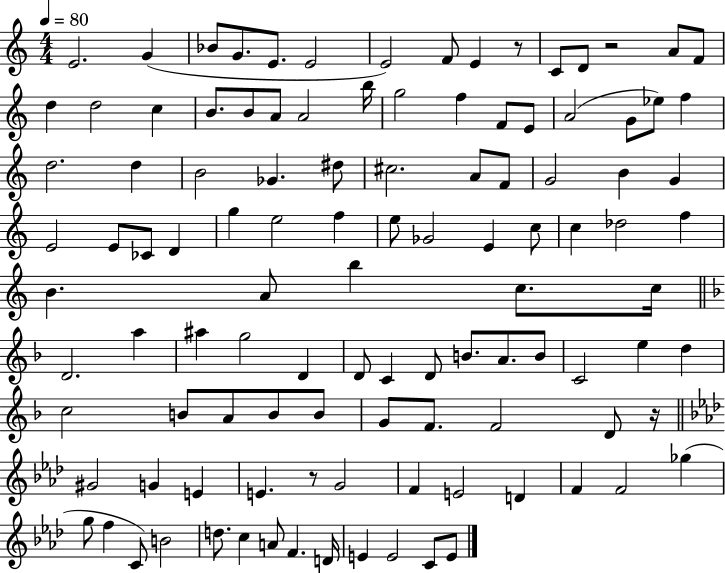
X:1
T:
M:4/4
L:1/8
Q:1/4=80
K:C
E6 (G2 | _B G3/2 E3/2 E4 | E4) F E2 z | C D z4 A F |
d2 d4 c2 | B3/2 B A A4 b/2 | g4 f2 F E | (A4 G _e) f2 |
d6 d2 | B4 _G3 ^d | ^c6 A F | G4 B2 G2 |
E4 E _C D2 | g2 e4 f2 | e _G4 E2 c | c2 _d4 f2 |
B3 A b2 c3/2 c/2 ||
K:F
D6 a2 | ^a2 g4 D2 | D C2 D =B3/2 A3/2 =B | C4 e2 d2 |
c4 =B A =B =B | G F3/2 F4 D z/2 ||
K:Fm
^G4 =G2 =E2 | =E3 z G4 | F2 =E4 =D2 | F2 F4 (_g2 |
g f2 C) =B4 | =d3/2 c2 =A F3 =D/2 | =E2 =E4 C =E |]